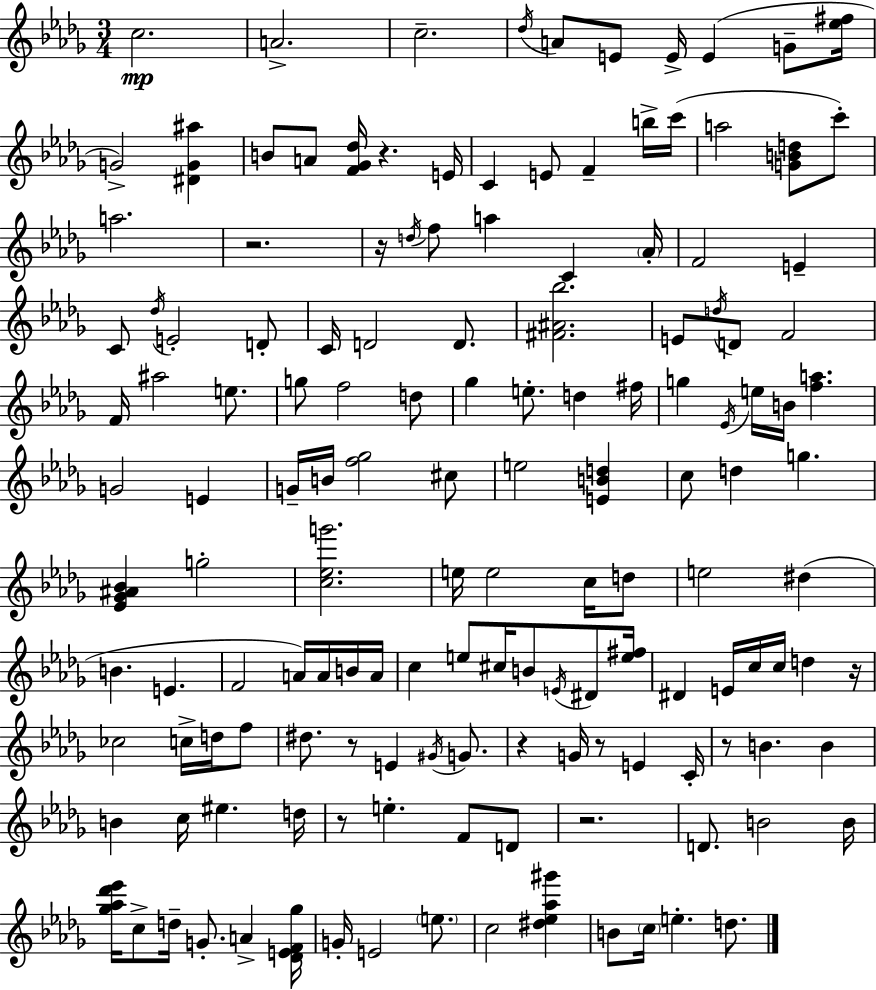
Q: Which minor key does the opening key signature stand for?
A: Bb minor